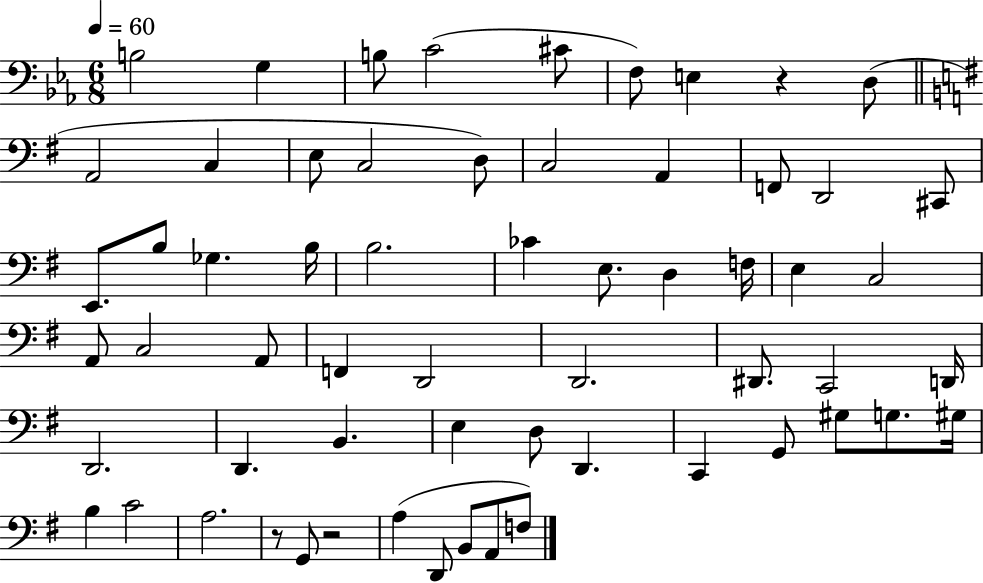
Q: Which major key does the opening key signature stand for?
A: Eb major